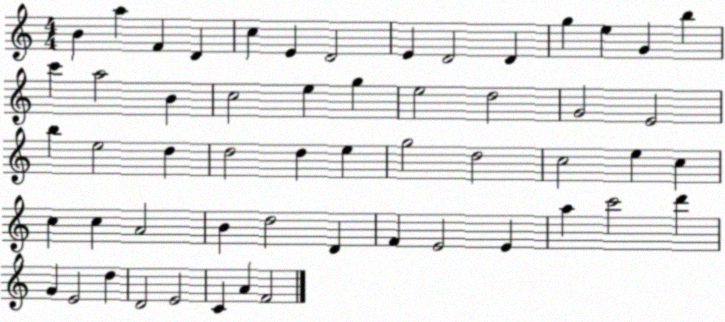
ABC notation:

X:1
T:
M:4/4
L:1/8
K:C
B2 a2 F2 D2 | c2 E2 D4 | E2 D4 D2 | g2 e2 G2 b2 |
c'2 a4 B2 | c4 e2 g2 | e4 d4 | G4 E4 |
b2 e4 d2 | d4 d2 e2 | g4 d4 | c4 e2 c2 |
c2 c2 A4 | B2 d4 D2 | F2 E4 E2 | a2 c'4 d'2 |
G2 E4 d2 | D4 E4 | C2 A2 F4 |]